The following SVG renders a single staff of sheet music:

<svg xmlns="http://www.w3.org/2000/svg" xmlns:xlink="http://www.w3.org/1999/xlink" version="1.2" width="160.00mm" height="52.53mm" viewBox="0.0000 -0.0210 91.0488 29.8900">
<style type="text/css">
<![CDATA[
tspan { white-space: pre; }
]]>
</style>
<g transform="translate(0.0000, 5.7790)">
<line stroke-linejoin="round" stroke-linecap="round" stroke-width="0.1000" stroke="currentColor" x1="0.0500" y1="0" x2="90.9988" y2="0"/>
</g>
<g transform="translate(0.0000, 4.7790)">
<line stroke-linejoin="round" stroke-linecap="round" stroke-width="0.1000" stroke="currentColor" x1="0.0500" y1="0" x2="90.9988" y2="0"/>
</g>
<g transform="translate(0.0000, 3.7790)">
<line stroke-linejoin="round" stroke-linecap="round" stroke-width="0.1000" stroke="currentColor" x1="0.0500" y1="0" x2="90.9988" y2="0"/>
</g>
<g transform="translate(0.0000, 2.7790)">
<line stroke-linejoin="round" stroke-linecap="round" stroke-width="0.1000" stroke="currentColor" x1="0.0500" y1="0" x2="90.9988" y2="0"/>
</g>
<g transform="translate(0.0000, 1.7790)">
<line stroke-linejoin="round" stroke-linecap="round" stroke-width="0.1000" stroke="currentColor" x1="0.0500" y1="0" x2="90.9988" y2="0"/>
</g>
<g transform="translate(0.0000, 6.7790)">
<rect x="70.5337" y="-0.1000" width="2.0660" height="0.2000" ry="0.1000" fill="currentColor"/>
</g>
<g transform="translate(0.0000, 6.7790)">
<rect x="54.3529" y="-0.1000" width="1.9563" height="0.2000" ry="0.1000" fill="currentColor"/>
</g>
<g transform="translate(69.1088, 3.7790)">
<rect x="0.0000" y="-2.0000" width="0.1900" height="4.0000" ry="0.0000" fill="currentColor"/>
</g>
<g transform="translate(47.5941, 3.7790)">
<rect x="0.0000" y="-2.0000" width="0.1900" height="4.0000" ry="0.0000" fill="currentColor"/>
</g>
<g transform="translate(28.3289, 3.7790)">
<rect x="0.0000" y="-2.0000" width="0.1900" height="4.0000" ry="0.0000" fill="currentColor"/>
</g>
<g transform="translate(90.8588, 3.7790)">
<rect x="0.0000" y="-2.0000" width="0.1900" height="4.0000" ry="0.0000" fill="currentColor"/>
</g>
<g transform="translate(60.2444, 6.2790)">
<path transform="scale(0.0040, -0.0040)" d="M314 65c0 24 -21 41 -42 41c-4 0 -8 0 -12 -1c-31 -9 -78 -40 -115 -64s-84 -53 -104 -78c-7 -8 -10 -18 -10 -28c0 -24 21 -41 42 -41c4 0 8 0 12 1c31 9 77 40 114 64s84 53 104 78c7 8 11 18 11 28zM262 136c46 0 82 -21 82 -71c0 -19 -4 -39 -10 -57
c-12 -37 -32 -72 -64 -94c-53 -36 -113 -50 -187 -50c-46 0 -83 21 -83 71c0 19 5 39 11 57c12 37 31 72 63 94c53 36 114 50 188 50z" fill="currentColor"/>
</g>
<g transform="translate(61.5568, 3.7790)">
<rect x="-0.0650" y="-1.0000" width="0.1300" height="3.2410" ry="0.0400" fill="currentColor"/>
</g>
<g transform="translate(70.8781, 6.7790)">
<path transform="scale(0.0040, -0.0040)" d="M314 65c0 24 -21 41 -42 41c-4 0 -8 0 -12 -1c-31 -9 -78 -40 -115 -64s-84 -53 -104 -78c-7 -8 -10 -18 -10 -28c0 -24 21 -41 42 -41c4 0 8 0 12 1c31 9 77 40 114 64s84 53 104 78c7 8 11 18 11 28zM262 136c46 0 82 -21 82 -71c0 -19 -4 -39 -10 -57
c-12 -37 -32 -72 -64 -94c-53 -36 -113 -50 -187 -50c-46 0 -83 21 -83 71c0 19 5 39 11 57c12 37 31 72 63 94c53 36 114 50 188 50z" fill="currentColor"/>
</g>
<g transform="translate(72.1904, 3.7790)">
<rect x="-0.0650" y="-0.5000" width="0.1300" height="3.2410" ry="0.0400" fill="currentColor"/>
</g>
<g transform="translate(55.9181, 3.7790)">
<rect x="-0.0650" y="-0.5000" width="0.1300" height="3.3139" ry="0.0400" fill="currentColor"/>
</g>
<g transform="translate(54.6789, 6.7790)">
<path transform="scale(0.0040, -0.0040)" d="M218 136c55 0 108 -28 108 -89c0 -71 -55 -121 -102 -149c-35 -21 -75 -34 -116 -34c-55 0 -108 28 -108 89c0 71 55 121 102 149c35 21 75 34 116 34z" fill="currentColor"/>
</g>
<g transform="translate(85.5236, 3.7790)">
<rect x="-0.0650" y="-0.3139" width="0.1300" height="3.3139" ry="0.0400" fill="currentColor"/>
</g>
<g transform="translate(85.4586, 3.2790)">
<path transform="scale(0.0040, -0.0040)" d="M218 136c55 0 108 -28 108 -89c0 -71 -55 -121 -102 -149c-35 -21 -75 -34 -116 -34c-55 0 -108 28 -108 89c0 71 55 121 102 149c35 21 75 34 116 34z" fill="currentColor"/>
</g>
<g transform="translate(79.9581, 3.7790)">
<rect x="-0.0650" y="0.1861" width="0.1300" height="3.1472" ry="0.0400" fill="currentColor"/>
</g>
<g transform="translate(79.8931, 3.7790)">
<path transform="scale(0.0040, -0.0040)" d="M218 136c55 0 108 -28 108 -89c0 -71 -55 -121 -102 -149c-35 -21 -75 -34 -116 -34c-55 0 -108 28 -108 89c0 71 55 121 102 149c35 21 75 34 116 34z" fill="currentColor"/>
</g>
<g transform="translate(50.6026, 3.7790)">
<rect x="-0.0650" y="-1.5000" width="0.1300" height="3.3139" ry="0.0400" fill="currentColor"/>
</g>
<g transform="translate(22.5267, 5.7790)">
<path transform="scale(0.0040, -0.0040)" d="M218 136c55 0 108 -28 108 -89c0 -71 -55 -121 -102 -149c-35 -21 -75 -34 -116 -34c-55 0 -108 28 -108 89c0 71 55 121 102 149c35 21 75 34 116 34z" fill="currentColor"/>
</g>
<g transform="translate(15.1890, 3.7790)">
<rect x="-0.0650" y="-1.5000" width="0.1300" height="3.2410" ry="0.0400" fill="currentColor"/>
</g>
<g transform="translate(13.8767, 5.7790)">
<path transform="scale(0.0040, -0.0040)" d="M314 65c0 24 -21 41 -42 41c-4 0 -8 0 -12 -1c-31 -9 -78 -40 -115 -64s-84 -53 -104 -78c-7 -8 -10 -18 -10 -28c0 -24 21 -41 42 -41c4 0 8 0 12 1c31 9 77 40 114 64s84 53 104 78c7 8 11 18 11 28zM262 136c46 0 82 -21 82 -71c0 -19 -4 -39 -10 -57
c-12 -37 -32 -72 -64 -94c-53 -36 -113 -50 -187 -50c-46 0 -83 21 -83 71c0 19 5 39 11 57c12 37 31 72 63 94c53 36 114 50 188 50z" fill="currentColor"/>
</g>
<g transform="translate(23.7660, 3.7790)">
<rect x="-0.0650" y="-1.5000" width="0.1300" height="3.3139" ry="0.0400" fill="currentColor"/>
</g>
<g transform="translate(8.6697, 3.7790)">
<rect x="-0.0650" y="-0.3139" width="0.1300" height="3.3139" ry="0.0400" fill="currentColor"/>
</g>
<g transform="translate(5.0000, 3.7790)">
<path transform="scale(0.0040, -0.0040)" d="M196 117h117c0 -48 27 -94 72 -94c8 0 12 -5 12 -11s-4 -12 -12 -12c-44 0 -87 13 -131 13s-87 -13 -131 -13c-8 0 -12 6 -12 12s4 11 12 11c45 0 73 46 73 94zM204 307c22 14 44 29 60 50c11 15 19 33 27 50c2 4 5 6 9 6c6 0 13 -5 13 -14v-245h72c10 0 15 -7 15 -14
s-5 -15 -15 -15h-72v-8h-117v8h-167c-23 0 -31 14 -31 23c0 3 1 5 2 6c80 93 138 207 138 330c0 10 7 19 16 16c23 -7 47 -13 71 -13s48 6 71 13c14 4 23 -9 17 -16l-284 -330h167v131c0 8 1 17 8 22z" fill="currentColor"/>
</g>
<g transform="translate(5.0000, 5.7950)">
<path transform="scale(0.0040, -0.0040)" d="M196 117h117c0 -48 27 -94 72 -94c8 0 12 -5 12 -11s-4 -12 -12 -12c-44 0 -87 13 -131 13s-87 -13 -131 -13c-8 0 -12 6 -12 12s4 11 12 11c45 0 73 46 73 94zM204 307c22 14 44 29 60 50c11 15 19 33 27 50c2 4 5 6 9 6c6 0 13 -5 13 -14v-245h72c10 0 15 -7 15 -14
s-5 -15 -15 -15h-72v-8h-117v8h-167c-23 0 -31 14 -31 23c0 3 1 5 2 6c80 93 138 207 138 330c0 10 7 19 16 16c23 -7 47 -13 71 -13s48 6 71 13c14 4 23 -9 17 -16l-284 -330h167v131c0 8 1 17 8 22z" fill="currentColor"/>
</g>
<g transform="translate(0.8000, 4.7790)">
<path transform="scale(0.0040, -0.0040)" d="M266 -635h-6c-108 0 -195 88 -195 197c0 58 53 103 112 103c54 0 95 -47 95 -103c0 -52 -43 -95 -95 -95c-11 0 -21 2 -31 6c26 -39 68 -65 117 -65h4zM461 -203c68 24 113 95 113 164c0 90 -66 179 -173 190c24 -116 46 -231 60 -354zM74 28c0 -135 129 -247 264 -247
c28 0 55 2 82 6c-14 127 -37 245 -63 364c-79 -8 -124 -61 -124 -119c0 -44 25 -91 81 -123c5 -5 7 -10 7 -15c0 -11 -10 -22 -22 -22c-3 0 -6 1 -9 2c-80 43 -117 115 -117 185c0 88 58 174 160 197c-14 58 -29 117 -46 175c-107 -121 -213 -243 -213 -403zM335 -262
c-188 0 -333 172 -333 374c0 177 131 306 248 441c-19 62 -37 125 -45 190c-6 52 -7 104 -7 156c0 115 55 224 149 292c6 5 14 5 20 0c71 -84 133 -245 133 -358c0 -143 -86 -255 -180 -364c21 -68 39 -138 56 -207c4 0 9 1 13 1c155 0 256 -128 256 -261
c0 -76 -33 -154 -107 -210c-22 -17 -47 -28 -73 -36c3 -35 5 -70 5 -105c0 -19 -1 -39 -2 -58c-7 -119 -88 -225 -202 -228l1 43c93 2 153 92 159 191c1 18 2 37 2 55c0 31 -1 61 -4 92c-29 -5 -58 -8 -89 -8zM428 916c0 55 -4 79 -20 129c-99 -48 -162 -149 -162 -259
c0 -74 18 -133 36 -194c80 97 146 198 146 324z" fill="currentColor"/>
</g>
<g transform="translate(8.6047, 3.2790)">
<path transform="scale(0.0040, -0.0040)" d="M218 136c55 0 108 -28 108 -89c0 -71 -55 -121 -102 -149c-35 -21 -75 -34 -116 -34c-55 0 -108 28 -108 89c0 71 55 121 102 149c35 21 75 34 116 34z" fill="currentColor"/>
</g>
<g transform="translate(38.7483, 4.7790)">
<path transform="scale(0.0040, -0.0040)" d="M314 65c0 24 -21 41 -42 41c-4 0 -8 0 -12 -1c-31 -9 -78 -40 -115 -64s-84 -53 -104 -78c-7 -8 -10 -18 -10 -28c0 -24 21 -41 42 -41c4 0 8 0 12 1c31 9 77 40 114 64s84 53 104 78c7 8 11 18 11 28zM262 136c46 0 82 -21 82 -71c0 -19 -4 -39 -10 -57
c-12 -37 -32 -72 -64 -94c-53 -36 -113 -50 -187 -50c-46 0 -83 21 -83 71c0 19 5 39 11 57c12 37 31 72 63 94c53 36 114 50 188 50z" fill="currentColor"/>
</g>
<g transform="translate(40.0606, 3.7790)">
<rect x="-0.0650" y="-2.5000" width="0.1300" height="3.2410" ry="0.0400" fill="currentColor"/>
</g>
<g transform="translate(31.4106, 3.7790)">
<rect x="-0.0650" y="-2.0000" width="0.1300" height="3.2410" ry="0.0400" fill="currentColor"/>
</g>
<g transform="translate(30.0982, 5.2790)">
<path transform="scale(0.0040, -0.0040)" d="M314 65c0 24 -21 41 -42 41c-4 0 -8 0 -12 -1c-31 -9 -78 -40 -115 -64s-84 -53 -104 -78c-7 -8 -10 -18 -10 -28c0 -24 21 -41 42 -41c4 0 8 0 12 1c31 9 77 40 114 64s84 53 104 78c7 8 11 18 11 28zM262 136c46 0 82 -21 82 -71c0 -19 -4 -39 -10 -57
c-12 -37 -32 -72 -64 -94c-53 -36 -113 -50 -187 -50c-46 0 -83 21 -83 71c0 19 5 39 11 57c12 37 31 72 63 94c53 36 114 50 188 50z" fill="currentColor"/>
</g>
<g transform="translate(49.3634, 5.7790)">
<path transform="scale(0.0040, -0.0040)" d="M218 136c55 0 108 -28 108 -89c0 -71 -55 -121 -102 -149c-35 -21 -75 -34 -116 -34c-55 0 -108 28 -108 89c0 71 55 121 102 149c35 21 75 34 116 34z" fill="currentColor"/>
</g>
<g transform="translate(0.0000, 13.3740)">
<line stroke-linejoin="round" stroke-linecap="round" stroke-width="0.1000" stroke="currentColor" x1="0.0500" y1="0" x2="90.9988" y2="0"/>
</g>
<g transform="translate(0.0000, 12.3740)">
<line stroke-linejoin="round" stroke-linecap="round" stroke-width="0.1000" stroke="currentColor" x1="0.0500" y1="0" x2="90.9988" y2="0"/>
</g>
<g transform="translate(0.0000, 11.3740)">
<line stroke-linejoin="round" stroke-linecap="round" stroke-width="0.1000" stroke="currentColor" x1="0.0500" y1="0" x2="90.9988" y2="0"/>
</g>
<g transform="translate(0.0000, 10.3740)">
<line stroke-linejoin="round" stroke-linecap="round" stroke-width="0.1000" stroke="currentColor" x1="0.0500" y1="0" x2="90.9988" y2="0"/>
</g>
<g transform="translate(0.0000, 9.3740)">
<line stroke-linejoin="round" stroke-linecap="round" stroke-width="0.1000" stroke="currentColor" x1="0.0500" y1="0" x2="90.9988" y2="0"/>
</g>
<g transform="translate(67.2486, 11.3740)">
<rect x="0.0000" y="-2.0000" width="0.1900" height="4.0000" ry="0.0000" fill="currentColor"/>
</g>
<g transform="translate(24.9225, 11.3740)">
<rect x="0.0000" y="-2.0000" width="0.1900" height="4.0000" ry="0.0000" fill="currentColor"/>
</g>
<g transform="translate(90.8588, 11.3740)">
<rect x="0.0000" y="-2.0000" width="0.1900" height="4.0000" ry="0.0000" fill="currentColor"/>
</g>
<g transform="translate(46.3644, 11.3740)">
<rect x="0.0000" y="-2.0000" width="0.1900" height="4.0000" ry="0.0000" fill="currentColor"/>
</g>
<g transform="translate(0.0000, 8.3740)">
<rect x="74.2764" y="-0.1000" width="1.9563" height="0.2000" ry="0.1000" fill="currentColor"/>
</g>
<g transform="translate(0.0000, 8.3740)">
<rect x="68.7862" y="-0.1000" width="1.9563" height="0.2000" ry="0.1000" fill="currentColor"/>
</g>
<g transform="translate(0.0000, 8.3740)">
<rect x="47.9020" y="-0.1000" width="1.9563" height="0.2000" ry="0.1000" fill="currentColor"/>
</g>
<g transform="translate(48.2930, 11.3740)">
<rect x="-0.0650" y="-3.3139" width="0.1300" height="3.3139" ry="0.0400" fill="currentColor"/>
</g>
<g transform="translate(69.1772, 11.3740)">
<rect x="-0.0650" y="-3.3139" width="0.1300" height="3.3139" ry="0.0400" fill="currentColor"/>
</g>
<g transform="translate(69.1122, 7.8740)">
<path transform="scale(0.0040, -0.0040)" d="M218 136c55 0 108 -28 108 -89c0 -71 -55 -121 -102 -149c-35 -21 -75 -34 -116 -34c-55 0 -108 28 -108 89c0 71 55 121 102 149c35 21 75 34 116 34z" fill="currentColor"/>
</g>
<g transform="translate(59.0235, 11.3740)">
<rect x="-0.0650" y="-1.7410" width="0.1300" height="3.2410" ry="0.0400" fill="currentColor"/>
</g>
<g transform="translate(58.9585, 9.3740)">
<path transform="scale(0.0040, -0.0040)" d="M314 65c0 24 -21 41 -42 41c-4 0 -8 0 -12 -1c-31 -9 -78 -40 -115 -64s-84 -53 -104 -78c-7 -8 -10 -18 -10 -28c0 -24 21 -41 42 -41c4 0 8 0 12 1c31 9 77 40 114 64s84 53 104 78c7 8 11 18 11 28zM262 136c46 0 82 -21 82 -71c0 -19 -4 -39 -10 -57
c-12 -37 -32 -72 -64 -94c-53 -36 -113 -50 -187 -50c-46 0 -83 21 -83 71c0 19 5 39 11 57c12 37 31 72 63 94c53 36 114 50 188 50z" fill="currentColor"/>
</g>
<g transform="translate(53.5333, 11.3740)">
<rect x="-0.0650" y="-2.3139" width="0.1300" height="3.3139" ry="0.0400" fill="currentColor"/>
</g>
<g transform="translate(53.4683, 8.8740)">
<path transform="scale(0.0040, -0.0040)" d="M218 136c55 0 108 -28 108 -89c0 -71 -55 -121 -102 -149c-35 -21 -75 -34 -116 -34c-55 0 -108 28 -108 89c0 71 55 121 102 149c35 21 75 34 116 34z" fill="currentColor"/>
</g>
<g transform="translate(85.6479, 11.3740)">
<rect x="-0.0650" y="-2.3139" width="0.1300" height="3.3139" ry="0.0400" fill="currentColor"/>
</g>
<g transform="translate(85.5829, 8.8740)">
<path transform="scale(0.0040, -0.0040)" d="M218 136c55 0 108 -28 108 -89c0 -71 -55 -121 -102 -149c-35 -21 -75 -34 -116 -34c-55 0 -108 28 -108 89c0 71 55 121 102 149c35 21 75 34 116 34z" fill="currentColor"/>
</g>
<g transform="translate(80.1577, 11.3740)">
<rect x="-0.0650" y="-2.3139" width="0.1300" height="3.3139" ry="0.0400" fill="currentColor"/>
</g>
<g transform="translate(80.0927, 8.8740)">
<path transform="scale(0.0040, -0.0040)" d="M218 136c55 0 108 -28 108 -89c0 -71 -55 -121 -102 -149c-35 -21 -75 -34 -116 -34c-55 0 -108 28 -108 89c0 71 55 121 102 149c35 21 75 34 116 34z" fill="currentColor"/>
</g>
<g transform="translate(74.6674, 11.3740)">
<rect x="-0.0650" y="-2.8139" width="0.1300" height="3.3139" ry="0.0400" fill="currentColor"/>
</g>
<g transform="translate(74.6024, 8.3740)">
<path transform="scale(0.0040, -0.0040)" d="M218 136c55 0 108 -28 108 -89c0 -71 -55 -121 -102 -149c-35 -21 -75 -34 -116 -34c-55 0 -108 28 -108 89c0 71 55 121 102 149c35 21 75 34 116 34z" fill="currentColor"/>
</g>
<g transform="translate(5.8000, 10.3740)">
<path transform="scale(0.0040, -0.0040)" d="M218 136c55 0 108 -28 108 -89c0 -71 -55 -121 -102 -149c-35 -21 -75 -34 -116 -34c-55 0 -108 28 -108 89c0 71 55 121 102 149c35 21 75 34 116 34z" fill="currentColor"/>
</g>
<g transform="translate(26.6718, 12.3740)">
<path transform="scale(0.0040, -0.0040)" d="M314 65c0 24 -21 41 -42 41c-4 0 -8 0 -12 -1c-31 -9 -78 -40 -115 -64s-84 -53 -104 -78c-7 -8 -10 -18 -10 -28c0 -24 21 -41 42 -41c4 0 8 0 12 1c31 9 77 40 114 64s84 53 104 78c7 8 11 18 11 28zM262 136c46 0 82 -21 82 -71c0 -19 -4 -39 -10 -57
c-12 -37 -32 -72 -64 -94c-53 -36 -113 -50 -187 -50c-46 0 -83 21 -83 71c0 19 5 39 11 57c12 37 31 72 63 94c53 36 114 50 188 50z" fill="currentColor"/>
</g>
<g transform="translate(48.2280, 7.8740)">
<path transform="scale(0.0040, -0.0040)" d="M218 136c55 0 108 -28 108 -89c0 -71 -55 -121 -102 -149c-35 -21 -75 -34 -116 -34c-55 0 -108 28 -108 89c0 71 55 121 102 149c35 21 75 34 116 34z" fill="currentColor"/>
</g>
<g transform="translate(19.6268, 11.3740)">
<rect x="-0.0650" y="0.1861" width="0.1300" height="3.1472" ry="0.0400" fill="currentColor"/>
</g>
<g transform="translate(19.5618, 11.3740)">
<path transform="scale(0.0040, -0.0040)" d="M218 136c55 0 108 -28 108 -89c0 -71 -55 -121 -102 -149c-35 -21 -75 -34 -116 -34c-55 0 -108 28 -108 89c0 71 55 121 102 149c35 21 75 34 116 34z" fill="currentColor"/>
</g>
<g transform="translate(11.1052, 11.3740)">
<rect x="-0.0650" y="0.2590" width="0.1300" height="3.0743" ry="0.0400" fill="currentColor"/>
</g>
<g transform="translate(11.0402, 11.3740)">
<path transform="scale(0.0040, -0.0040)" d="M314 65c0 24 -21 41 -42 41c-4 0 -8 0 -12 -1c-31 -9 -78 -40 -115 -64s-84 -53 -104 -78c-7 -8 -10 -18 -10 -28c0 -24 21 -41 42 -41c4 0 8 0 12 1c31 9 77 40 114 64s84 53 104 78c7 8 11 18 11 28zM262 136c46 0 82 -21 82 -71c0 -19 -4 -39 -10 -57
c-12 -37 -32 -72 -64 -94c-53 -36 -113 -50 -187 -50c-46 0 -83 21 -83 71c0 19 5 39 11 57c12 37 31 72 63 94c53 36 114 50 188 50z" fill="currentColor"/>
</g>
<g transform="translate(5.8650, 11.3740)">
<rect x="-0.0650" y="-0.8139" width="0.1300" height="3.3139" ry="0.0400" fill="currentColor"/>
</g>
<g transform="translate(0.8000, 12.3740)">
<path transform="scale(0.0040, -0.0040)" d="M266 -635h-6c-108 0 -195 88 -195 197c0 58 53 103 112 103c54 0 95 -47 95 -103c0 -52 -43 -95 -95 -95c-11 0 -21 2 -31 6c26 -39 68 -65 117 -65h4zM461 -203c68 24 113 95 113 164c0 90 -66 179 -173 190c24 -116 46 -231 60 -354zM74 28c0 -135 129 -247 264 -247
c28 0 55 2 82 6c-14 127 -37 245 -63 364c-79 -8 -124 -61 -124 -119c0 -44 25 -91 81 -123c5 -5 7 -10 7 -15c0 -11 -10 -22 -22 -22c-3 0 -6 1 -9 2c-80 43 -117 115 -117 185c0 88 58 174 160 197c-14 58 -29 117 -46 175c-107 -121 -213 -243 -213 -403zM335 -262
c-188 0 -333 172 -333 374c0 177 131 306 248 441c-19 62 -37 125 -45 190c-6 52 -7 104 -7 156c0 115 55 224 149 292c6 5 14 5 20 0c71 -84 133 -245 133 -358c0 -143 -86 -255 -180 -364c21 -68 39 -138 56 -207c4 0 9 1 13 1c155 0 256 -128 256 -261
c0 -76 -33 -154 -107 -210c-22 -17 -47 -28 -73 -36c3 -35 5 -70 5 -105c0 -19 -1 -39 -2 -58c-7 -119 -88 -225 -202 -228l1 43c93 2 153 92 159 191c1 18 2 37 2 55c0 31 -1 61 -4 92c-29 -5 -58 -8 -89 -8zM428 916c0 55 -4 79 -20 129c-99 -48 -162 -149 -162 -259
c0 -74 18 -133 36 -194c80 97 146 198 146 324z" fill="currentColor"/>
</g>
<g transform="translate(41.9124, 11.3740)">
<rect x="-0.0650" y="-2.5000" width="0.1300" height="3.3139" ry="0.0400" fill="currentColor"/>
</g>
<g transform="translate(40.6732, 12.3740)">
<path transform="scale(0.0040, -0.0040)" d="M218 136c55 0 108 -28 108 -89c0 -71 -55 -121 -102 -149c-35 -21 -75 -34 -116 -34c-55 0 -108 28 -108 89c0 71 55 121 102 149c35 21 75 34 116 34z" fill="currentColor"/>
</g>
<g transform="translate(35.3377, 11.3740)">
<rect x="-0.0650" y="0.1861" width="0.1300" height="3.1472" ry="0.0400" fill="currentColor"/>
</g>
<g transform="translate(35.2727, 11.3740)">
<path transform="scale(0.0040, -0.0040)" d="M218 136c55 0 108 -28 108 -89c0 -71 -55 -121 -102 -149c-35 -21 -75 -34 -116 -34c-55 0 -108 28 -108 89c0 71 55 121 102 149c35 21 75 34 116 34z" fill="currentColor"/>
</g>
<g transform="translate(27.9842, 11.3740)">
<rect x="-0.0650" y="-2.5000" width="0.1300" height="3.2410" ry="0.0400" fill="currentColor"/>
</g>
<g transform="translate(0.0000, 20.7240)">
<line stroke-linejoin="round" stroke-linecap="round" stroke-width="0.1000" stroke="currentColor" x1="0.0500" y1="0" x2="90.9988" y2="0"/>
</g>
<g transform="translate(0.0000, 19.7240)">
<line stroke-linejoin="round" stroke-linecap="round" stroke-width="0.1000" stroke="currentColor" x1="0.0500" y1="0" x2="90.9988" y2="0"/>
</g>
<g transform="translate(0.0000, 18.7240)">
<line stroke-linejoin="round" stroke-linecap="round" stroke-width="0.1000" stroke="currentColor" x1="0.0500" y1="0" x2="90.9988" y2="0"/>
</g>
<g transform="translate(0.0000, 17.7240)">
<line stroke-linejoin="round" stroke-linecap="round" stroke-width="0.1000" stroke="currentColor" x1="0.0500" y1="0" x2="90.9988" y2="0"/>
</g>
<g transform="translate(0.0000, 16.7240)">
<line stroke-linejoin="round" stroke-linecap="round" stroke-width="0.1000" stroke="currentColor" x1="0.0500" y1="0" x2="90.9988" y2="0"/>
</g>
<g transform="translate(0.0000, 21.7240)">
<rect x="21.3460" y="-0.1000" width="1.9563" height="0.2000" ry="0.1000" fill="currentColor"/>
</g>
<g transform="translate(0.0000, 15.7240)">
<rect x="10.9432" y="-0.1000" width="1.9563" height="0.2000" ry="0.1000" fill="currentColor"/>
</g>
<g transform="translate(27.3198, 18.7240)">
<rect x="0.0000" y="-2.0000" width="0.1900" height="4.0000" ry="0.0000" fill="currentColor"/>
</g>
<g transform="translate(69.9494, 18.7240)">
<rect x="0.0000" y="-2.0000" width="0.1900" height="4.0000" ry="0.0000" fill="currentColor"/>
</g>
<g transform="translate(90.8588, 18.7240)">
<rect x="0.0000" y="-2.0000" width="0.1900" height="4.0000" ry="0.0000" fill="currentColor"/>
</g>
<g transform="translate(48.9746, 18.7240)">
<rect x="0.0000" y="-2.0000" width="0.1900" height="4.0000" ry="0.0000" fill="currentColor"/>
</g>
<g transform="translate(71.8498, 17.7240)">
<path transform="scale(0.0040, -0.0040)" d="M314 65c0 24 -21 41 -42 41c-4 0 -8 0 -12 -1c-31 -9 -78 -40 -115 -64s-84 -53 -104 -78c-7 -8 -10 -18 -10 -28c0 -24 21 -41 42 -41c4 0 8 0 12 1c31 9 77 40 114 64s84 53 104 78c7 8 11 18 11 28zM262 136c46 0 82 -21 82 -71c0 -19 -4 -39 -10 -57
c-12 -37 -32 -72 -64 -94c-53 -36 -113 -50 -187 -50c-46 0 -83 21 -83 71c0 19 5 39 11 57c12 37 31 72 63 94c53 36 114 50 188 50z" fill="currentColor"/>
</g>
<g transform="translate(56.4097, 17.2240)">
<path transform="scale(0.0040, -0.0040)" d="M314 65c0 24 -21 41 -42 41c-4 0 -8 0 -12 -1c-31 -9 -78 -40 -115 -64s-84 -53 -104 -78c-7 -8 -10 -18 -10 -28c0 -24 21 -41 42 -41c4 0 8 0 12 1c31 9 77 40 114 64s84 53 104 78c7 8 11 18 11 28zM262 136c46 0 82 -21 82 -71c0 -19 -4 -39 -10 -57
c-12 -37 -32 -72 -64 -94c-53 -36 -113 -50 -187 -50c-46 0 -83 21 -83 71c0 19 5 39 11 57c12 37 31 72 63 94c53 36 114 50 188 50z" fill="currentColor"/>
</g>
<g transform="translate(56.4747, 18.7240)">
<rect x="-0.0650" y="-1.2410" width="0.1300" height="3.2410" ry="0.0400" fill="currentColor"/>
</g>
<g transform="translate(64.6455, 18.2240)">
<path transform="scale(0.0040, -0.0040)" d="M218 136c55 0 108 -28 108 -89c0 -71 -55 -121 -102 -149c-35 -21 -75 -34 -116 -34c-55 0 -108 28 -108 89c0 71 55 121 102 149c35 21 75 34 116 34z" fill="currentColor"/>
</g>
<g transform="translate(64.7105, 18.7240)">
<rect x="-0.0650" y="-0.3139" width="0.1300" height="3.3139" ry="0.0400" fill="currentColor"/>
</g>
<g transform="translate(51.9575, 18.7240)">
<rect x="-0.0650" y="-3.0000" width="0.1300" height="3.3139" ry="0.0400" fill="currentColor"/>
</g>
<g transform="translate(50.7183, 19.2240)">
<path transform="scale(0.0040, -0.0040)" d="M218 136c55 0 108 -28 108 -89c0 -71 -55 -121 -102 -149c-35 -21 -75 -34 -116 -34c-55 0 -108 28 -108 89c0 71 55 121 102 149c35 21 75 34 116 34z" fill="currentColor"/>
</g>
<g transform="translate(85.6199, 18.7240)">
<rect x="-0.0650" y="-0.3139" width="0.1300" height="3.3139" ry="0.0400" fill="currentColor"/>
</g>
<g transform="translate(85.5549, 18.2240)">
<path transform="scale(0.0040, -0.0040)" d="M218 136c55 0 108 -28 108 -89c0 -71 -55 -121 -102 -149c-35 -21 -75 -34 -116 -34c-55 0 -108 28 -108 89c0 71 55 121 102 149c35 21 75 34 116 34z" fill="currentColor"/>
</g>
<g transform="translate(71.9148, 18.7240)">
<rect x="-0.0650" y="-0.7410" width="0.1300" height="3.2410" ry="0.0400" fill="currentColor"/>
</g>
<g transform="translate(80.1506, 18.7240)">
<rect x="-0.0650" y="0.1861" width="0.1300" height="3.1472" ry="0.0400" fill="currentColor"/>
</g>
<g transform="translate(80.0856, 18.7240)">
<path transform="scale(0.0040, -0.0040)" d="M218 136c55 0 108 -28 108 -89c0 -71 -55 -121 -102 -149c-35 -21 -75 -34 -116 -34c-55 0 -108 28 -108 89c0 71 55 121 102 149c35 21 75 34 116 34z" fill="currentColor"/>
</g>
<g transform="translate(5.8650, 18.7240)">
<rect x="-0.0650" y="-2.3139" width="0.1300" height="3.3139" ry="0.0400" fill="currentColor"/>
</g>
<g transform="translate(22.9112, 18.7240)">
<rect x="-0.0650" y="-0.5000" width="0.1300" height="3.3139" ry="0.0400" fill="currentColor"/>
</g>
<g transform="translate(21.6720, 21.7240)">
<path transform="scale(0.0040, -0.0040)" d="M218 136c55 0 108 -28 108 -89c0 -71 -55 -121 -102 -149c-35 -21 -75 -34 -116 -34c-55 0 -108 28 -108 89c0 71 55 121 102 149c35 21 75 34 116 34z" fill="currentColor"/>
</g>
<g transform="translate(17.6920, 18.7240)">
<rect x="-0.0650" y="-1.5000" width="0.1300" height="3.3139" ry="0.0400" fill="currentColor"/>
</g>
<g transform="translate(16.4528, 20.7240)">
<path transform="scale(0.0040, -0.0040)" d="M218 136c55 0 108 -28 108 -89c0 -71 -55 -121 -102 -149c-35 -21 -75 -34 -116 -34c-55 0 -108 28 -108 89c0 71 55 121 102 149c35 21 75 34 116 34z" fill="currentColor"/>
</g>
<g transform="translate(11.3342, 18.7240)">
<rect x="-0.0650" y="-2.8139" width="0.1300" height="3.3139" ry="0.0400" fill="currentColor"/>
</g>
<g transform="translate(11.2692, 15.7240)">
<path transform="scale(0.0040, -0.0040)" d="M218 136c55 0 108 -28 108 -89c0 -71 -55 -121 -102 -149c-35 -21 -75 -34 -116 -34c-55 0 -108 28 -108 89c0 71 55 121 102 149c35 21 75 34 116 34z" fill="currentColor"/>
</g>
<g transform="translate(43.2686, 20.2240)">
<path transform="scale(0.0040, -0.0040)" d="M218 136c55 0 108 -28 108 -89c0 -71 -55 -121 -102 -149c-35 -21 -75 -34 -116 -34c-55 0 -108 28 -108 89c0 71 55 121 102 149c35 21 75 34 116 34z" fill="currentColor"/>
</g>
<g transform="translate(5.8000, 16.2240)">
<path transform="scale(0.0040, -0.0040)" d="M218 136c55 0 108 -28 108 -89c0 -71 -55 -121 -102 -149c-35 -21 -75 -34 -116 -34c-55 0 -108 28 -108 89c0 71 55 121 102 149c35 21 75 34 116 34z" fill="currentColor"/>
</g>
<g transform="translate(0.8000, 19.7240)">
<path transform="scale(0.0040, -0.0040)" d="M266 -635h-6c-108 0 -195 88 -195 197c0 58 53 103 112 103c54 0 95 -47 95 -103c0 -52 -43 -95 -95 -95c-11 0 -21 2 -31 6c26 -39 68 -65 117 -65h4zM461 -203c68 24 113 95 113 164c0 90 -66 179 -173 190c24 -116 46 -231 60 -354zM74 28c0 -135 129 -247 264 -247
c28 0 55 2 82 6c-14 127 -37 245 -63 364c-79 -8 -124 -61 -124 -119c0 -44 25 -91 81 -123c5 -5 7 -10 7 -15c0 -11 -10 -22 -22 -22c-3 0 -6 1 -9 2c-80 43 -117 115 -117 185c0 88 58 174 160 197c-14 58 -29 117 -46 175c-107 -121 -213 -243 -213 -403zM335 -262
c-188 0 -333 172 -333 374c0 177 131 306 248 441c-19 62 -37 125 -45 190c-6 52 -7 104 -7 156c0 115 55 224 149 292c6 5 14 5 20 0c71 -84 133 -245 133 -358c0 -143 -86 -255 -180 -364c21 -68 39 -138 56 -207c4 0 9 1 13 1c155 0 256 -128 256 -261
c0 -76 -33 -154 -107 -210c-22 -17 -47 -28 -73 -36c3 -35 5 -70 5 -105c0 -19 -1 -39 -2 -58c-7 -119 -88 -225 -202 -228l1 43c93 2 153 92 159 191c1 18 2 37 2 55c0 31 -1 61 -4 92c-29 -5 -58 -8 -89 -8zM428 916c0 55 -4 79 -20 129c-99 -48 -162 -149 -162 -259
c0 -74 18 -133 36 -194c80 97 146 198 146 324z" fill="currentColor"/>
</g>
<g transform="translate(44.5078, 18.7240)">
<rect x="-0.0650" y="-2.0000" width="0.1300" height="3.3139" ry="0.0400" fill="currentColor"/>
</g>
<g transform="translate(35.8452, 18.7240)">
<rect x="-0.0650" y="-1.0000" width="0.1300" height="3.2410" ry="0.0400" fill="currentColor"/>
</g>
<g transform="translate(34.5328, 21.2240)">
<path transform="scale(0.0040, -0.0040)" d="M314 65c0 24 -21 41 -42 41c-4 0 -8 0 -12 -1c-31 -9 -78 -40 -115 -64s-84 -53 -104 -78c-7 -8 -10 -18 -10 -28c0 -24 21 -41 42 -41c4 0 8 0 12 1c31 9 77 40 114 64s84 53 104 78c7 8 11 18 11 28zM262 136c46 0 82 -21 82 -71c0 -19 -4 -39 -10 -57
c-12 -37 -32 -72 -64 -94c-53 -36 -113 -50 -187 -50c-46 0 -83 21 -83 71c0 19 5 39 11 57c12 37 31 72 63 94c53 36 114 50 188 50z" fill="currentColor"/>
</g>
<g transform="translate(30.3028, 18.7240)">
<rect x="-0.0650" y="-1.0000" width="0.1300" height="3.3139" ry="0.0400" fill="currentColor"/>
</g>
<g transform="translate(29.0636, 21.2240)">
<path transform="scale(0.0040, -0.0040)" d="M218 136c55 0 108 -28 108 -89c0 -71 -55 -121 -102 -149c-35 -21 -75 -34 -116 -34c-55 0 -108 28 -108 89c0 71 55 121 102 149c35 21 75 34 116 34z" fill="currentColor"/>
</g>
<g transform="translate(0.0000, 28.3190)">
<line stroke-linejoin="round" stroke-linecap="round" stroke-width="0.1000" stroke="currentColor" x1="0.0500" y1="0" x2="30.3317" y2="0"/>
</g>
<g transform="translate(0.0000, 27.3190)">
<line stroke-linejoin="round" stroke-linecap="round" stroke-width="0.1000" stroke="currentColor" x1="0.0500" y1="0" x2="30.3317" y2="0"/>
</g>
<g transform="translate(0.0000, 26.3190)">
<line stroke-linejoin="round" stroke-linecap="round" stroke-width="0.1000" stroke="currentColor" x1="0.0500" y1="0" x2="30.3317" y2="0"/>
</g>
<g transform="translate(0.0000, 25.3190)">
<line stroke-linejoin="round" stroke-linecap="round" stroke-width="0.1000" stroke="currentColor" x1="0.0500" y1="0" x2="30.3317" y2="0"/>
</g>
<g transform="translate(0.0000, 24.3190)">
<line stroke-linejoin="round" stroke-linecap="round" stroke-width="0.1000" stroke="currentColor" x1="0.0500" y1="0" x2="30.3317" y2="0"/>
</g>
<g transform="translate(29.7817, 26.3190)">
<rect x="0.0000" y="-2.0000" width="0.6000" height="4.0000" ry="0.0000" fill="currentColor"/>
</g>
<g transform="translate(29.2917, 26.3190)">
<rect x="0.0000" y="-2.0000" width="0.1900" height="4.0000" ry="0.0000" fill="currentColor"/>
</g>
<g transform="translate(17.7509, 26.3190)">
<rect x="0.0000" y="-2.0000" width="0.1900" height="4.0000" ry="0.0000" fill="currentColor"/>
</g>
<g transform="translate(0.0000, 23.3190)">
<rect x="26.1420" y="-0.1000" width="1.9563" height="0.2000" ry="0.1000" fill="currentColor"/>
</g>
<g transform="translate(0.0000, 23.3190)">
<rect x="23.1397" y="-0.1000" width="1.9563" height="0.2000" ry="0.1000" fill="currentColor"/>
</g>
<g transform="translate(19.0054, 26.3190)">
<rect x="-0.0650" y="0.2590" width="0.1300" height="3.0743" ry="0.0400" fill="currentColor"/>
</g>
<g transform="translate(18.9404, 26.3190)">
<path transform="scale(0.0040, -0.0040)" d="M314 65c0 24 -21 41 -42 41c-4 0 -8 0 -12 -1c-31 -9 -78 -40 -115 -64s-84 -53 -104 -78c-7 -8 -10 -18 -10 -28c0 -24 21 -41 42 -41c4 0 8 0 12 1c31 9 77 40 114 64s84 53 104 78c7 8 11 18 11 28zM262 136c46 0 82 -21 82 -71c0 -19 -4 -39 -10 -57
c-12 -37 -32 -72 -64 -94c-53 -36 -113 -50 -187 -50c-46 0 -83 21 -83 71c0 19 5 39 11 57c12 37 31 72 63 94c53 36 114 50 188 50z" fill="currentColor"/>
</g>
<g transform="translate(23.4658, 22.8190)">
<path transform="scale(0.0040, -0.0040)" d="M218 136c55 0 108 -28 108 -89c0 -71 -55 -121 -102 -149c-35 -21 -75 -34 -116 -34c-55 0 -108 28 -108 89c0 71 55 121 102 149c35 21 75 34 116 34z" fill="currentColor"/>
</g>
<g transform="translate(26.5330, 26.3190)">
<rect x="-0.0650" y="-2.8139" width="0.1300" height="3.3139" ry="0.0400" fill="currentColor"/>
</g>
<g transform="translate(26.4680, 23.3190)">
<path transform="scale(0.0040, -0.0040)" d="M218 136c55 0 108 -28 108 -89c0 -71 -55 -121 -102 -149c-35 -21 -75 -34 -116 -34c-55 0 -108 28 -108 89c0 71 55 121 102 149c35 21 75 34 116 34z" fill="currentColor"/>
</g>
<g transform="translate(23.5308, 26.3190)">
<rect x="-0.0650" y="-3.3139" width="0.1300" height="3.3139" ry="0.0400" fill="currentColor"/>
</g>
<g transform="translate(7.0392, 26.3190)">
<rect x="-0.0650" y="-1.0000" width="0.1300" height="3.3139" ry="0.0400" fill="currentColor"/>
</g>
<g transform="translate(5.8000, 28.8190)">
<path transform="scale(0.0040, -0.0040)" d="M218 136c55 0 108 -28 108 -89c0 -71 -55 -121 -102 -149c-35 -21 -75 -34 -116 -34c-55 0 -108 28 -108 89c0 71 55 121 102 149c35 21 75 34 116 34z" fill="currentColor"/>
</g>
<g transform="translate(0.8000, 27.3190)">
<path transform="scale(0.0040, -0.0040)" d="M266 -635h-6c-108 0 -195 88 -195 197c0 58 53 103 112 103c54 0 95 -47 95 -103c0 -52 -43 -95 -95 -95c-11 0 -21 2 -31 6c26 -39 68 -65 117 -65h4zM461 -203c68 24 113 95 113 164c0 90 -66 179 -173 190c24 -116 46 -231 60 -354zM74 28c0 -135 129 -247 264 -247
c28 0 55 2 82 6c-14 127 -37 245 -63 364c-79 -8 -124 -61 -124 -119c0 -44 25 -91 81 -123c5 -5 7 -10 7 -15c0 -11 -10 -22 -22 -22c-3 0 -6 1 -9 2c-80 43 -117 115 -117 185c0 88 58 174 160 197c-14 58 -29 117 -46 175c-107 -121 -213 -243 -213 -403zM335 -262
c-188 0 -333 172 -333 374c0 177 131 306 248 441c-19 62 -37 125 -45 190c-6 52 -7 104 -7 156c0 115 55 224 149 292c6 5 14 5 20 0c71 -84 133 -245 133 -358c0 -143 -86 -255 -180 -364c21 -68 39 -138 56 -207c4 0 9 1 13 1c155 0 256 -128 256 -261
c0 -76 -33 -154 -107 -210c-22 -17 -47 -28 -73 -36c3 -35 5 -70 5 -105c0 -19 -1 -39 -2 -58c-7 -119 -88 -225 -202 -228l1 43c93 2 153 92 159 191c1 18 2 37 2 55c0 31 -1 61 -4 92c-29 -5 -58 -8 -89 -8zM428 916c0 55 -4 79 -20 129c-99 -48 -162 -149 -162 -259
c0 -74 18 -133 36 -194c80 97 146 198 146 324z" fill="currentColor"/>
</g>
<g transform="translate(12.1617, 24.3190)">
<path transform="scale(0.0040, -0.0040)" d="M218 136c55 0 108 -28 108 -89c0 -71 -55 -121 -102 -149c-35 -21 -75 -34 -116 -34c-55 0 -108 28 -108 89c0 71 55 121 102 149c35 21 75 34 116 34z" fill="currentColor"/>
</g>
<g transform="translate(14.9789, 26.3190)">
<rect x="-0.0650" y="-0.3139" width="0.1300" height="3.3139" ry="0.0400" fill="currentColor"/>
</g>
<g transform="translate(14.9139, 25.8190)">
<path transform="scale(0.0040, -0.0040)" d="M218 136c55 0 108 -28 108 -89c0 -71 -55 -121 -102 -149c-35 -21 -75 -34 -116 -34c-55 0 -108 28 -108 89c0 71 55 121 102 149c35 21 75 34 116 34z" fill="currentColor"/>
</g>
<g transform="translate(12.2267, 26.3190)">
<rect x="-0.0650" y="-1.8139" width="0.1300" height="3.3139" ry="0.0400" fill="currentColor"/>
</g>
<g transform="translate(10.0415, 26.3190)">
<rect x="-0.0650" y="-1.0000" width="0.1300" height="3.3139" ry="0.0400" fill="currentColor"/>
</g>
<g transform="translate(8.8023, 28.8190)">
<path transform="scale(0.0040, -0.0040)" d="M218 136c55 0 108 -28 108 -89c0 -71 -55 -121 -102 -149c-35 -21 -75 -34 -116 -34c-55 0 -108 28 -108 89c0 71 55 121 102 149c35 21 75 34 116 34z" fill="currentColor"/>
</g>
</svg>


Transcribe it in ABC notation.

X:1
T:
M:4/4
L:1/8
K:C
c2 E4 E2 | F4 G4 | E2 C2 D4 | C4 B2 c2 |
d2 B4 B2 | G4 B2 G2 | b2 g2 f4 | b2 a2 g2 g2 |
g2 a2 E2 C2 | D2 D4 F2 | A2 e4 c2 | d4 B2 c2 |
D2 D2 f2 c2 | B4 b2 a2 |]